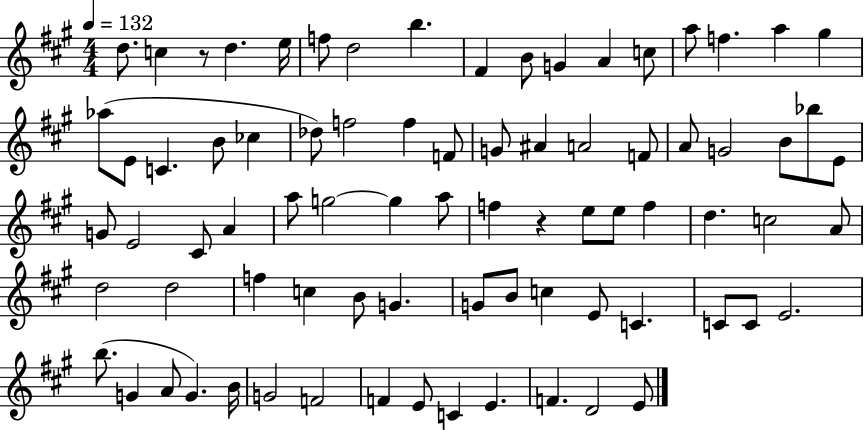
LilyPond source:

{
  \clef treble
  \numericTimeSignature
  \time 4/4
  \key a \major
  \tempo 4 = 132
  d''8. c''4 r8 d''4. e''16 | f''8 d''2 b''4. | fis'4 b'8 g'4 a'4 c''8 | a''8 f''4. a''4 gis''4 | \break aes''8( e'8 c'4. b'8 ces''4 | des''8) f''2 f''4 f'8 | g'8 ais'4 a'2 f'8 | a'8 g'2 b'8 bes''8 e'8 | \break g'8 e'2 cis'8 a'4 | a''8 g''2~ g''4 a''8 | f''4 r4 e''8 e''8 f''4 | d''4. c''2 a'8 | \break d''2 d''2 | f''4 c''4 b'8 g'4. | g'8 b'8 c''4 e'8 c'4. | c'8 c'8 e'2. | \break b''8.( g'4 a'8 g'4.) b'16 | g'2 f'2 | f'4 e'8 c'4 e'4. | f'4. d'2 e'8 | \break \bar "|."
}